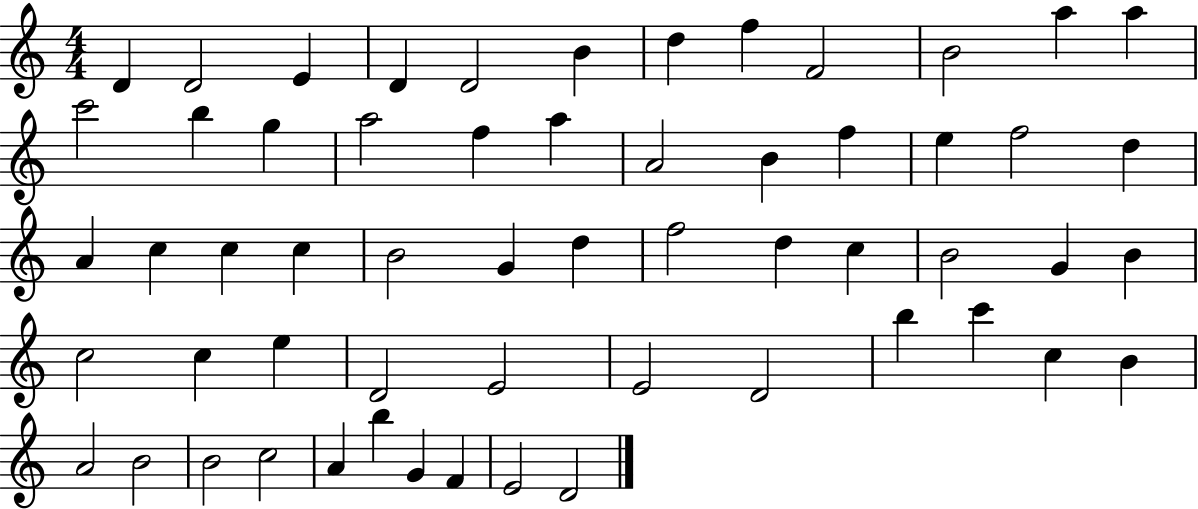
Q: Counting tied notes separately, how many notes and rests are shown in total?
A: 58